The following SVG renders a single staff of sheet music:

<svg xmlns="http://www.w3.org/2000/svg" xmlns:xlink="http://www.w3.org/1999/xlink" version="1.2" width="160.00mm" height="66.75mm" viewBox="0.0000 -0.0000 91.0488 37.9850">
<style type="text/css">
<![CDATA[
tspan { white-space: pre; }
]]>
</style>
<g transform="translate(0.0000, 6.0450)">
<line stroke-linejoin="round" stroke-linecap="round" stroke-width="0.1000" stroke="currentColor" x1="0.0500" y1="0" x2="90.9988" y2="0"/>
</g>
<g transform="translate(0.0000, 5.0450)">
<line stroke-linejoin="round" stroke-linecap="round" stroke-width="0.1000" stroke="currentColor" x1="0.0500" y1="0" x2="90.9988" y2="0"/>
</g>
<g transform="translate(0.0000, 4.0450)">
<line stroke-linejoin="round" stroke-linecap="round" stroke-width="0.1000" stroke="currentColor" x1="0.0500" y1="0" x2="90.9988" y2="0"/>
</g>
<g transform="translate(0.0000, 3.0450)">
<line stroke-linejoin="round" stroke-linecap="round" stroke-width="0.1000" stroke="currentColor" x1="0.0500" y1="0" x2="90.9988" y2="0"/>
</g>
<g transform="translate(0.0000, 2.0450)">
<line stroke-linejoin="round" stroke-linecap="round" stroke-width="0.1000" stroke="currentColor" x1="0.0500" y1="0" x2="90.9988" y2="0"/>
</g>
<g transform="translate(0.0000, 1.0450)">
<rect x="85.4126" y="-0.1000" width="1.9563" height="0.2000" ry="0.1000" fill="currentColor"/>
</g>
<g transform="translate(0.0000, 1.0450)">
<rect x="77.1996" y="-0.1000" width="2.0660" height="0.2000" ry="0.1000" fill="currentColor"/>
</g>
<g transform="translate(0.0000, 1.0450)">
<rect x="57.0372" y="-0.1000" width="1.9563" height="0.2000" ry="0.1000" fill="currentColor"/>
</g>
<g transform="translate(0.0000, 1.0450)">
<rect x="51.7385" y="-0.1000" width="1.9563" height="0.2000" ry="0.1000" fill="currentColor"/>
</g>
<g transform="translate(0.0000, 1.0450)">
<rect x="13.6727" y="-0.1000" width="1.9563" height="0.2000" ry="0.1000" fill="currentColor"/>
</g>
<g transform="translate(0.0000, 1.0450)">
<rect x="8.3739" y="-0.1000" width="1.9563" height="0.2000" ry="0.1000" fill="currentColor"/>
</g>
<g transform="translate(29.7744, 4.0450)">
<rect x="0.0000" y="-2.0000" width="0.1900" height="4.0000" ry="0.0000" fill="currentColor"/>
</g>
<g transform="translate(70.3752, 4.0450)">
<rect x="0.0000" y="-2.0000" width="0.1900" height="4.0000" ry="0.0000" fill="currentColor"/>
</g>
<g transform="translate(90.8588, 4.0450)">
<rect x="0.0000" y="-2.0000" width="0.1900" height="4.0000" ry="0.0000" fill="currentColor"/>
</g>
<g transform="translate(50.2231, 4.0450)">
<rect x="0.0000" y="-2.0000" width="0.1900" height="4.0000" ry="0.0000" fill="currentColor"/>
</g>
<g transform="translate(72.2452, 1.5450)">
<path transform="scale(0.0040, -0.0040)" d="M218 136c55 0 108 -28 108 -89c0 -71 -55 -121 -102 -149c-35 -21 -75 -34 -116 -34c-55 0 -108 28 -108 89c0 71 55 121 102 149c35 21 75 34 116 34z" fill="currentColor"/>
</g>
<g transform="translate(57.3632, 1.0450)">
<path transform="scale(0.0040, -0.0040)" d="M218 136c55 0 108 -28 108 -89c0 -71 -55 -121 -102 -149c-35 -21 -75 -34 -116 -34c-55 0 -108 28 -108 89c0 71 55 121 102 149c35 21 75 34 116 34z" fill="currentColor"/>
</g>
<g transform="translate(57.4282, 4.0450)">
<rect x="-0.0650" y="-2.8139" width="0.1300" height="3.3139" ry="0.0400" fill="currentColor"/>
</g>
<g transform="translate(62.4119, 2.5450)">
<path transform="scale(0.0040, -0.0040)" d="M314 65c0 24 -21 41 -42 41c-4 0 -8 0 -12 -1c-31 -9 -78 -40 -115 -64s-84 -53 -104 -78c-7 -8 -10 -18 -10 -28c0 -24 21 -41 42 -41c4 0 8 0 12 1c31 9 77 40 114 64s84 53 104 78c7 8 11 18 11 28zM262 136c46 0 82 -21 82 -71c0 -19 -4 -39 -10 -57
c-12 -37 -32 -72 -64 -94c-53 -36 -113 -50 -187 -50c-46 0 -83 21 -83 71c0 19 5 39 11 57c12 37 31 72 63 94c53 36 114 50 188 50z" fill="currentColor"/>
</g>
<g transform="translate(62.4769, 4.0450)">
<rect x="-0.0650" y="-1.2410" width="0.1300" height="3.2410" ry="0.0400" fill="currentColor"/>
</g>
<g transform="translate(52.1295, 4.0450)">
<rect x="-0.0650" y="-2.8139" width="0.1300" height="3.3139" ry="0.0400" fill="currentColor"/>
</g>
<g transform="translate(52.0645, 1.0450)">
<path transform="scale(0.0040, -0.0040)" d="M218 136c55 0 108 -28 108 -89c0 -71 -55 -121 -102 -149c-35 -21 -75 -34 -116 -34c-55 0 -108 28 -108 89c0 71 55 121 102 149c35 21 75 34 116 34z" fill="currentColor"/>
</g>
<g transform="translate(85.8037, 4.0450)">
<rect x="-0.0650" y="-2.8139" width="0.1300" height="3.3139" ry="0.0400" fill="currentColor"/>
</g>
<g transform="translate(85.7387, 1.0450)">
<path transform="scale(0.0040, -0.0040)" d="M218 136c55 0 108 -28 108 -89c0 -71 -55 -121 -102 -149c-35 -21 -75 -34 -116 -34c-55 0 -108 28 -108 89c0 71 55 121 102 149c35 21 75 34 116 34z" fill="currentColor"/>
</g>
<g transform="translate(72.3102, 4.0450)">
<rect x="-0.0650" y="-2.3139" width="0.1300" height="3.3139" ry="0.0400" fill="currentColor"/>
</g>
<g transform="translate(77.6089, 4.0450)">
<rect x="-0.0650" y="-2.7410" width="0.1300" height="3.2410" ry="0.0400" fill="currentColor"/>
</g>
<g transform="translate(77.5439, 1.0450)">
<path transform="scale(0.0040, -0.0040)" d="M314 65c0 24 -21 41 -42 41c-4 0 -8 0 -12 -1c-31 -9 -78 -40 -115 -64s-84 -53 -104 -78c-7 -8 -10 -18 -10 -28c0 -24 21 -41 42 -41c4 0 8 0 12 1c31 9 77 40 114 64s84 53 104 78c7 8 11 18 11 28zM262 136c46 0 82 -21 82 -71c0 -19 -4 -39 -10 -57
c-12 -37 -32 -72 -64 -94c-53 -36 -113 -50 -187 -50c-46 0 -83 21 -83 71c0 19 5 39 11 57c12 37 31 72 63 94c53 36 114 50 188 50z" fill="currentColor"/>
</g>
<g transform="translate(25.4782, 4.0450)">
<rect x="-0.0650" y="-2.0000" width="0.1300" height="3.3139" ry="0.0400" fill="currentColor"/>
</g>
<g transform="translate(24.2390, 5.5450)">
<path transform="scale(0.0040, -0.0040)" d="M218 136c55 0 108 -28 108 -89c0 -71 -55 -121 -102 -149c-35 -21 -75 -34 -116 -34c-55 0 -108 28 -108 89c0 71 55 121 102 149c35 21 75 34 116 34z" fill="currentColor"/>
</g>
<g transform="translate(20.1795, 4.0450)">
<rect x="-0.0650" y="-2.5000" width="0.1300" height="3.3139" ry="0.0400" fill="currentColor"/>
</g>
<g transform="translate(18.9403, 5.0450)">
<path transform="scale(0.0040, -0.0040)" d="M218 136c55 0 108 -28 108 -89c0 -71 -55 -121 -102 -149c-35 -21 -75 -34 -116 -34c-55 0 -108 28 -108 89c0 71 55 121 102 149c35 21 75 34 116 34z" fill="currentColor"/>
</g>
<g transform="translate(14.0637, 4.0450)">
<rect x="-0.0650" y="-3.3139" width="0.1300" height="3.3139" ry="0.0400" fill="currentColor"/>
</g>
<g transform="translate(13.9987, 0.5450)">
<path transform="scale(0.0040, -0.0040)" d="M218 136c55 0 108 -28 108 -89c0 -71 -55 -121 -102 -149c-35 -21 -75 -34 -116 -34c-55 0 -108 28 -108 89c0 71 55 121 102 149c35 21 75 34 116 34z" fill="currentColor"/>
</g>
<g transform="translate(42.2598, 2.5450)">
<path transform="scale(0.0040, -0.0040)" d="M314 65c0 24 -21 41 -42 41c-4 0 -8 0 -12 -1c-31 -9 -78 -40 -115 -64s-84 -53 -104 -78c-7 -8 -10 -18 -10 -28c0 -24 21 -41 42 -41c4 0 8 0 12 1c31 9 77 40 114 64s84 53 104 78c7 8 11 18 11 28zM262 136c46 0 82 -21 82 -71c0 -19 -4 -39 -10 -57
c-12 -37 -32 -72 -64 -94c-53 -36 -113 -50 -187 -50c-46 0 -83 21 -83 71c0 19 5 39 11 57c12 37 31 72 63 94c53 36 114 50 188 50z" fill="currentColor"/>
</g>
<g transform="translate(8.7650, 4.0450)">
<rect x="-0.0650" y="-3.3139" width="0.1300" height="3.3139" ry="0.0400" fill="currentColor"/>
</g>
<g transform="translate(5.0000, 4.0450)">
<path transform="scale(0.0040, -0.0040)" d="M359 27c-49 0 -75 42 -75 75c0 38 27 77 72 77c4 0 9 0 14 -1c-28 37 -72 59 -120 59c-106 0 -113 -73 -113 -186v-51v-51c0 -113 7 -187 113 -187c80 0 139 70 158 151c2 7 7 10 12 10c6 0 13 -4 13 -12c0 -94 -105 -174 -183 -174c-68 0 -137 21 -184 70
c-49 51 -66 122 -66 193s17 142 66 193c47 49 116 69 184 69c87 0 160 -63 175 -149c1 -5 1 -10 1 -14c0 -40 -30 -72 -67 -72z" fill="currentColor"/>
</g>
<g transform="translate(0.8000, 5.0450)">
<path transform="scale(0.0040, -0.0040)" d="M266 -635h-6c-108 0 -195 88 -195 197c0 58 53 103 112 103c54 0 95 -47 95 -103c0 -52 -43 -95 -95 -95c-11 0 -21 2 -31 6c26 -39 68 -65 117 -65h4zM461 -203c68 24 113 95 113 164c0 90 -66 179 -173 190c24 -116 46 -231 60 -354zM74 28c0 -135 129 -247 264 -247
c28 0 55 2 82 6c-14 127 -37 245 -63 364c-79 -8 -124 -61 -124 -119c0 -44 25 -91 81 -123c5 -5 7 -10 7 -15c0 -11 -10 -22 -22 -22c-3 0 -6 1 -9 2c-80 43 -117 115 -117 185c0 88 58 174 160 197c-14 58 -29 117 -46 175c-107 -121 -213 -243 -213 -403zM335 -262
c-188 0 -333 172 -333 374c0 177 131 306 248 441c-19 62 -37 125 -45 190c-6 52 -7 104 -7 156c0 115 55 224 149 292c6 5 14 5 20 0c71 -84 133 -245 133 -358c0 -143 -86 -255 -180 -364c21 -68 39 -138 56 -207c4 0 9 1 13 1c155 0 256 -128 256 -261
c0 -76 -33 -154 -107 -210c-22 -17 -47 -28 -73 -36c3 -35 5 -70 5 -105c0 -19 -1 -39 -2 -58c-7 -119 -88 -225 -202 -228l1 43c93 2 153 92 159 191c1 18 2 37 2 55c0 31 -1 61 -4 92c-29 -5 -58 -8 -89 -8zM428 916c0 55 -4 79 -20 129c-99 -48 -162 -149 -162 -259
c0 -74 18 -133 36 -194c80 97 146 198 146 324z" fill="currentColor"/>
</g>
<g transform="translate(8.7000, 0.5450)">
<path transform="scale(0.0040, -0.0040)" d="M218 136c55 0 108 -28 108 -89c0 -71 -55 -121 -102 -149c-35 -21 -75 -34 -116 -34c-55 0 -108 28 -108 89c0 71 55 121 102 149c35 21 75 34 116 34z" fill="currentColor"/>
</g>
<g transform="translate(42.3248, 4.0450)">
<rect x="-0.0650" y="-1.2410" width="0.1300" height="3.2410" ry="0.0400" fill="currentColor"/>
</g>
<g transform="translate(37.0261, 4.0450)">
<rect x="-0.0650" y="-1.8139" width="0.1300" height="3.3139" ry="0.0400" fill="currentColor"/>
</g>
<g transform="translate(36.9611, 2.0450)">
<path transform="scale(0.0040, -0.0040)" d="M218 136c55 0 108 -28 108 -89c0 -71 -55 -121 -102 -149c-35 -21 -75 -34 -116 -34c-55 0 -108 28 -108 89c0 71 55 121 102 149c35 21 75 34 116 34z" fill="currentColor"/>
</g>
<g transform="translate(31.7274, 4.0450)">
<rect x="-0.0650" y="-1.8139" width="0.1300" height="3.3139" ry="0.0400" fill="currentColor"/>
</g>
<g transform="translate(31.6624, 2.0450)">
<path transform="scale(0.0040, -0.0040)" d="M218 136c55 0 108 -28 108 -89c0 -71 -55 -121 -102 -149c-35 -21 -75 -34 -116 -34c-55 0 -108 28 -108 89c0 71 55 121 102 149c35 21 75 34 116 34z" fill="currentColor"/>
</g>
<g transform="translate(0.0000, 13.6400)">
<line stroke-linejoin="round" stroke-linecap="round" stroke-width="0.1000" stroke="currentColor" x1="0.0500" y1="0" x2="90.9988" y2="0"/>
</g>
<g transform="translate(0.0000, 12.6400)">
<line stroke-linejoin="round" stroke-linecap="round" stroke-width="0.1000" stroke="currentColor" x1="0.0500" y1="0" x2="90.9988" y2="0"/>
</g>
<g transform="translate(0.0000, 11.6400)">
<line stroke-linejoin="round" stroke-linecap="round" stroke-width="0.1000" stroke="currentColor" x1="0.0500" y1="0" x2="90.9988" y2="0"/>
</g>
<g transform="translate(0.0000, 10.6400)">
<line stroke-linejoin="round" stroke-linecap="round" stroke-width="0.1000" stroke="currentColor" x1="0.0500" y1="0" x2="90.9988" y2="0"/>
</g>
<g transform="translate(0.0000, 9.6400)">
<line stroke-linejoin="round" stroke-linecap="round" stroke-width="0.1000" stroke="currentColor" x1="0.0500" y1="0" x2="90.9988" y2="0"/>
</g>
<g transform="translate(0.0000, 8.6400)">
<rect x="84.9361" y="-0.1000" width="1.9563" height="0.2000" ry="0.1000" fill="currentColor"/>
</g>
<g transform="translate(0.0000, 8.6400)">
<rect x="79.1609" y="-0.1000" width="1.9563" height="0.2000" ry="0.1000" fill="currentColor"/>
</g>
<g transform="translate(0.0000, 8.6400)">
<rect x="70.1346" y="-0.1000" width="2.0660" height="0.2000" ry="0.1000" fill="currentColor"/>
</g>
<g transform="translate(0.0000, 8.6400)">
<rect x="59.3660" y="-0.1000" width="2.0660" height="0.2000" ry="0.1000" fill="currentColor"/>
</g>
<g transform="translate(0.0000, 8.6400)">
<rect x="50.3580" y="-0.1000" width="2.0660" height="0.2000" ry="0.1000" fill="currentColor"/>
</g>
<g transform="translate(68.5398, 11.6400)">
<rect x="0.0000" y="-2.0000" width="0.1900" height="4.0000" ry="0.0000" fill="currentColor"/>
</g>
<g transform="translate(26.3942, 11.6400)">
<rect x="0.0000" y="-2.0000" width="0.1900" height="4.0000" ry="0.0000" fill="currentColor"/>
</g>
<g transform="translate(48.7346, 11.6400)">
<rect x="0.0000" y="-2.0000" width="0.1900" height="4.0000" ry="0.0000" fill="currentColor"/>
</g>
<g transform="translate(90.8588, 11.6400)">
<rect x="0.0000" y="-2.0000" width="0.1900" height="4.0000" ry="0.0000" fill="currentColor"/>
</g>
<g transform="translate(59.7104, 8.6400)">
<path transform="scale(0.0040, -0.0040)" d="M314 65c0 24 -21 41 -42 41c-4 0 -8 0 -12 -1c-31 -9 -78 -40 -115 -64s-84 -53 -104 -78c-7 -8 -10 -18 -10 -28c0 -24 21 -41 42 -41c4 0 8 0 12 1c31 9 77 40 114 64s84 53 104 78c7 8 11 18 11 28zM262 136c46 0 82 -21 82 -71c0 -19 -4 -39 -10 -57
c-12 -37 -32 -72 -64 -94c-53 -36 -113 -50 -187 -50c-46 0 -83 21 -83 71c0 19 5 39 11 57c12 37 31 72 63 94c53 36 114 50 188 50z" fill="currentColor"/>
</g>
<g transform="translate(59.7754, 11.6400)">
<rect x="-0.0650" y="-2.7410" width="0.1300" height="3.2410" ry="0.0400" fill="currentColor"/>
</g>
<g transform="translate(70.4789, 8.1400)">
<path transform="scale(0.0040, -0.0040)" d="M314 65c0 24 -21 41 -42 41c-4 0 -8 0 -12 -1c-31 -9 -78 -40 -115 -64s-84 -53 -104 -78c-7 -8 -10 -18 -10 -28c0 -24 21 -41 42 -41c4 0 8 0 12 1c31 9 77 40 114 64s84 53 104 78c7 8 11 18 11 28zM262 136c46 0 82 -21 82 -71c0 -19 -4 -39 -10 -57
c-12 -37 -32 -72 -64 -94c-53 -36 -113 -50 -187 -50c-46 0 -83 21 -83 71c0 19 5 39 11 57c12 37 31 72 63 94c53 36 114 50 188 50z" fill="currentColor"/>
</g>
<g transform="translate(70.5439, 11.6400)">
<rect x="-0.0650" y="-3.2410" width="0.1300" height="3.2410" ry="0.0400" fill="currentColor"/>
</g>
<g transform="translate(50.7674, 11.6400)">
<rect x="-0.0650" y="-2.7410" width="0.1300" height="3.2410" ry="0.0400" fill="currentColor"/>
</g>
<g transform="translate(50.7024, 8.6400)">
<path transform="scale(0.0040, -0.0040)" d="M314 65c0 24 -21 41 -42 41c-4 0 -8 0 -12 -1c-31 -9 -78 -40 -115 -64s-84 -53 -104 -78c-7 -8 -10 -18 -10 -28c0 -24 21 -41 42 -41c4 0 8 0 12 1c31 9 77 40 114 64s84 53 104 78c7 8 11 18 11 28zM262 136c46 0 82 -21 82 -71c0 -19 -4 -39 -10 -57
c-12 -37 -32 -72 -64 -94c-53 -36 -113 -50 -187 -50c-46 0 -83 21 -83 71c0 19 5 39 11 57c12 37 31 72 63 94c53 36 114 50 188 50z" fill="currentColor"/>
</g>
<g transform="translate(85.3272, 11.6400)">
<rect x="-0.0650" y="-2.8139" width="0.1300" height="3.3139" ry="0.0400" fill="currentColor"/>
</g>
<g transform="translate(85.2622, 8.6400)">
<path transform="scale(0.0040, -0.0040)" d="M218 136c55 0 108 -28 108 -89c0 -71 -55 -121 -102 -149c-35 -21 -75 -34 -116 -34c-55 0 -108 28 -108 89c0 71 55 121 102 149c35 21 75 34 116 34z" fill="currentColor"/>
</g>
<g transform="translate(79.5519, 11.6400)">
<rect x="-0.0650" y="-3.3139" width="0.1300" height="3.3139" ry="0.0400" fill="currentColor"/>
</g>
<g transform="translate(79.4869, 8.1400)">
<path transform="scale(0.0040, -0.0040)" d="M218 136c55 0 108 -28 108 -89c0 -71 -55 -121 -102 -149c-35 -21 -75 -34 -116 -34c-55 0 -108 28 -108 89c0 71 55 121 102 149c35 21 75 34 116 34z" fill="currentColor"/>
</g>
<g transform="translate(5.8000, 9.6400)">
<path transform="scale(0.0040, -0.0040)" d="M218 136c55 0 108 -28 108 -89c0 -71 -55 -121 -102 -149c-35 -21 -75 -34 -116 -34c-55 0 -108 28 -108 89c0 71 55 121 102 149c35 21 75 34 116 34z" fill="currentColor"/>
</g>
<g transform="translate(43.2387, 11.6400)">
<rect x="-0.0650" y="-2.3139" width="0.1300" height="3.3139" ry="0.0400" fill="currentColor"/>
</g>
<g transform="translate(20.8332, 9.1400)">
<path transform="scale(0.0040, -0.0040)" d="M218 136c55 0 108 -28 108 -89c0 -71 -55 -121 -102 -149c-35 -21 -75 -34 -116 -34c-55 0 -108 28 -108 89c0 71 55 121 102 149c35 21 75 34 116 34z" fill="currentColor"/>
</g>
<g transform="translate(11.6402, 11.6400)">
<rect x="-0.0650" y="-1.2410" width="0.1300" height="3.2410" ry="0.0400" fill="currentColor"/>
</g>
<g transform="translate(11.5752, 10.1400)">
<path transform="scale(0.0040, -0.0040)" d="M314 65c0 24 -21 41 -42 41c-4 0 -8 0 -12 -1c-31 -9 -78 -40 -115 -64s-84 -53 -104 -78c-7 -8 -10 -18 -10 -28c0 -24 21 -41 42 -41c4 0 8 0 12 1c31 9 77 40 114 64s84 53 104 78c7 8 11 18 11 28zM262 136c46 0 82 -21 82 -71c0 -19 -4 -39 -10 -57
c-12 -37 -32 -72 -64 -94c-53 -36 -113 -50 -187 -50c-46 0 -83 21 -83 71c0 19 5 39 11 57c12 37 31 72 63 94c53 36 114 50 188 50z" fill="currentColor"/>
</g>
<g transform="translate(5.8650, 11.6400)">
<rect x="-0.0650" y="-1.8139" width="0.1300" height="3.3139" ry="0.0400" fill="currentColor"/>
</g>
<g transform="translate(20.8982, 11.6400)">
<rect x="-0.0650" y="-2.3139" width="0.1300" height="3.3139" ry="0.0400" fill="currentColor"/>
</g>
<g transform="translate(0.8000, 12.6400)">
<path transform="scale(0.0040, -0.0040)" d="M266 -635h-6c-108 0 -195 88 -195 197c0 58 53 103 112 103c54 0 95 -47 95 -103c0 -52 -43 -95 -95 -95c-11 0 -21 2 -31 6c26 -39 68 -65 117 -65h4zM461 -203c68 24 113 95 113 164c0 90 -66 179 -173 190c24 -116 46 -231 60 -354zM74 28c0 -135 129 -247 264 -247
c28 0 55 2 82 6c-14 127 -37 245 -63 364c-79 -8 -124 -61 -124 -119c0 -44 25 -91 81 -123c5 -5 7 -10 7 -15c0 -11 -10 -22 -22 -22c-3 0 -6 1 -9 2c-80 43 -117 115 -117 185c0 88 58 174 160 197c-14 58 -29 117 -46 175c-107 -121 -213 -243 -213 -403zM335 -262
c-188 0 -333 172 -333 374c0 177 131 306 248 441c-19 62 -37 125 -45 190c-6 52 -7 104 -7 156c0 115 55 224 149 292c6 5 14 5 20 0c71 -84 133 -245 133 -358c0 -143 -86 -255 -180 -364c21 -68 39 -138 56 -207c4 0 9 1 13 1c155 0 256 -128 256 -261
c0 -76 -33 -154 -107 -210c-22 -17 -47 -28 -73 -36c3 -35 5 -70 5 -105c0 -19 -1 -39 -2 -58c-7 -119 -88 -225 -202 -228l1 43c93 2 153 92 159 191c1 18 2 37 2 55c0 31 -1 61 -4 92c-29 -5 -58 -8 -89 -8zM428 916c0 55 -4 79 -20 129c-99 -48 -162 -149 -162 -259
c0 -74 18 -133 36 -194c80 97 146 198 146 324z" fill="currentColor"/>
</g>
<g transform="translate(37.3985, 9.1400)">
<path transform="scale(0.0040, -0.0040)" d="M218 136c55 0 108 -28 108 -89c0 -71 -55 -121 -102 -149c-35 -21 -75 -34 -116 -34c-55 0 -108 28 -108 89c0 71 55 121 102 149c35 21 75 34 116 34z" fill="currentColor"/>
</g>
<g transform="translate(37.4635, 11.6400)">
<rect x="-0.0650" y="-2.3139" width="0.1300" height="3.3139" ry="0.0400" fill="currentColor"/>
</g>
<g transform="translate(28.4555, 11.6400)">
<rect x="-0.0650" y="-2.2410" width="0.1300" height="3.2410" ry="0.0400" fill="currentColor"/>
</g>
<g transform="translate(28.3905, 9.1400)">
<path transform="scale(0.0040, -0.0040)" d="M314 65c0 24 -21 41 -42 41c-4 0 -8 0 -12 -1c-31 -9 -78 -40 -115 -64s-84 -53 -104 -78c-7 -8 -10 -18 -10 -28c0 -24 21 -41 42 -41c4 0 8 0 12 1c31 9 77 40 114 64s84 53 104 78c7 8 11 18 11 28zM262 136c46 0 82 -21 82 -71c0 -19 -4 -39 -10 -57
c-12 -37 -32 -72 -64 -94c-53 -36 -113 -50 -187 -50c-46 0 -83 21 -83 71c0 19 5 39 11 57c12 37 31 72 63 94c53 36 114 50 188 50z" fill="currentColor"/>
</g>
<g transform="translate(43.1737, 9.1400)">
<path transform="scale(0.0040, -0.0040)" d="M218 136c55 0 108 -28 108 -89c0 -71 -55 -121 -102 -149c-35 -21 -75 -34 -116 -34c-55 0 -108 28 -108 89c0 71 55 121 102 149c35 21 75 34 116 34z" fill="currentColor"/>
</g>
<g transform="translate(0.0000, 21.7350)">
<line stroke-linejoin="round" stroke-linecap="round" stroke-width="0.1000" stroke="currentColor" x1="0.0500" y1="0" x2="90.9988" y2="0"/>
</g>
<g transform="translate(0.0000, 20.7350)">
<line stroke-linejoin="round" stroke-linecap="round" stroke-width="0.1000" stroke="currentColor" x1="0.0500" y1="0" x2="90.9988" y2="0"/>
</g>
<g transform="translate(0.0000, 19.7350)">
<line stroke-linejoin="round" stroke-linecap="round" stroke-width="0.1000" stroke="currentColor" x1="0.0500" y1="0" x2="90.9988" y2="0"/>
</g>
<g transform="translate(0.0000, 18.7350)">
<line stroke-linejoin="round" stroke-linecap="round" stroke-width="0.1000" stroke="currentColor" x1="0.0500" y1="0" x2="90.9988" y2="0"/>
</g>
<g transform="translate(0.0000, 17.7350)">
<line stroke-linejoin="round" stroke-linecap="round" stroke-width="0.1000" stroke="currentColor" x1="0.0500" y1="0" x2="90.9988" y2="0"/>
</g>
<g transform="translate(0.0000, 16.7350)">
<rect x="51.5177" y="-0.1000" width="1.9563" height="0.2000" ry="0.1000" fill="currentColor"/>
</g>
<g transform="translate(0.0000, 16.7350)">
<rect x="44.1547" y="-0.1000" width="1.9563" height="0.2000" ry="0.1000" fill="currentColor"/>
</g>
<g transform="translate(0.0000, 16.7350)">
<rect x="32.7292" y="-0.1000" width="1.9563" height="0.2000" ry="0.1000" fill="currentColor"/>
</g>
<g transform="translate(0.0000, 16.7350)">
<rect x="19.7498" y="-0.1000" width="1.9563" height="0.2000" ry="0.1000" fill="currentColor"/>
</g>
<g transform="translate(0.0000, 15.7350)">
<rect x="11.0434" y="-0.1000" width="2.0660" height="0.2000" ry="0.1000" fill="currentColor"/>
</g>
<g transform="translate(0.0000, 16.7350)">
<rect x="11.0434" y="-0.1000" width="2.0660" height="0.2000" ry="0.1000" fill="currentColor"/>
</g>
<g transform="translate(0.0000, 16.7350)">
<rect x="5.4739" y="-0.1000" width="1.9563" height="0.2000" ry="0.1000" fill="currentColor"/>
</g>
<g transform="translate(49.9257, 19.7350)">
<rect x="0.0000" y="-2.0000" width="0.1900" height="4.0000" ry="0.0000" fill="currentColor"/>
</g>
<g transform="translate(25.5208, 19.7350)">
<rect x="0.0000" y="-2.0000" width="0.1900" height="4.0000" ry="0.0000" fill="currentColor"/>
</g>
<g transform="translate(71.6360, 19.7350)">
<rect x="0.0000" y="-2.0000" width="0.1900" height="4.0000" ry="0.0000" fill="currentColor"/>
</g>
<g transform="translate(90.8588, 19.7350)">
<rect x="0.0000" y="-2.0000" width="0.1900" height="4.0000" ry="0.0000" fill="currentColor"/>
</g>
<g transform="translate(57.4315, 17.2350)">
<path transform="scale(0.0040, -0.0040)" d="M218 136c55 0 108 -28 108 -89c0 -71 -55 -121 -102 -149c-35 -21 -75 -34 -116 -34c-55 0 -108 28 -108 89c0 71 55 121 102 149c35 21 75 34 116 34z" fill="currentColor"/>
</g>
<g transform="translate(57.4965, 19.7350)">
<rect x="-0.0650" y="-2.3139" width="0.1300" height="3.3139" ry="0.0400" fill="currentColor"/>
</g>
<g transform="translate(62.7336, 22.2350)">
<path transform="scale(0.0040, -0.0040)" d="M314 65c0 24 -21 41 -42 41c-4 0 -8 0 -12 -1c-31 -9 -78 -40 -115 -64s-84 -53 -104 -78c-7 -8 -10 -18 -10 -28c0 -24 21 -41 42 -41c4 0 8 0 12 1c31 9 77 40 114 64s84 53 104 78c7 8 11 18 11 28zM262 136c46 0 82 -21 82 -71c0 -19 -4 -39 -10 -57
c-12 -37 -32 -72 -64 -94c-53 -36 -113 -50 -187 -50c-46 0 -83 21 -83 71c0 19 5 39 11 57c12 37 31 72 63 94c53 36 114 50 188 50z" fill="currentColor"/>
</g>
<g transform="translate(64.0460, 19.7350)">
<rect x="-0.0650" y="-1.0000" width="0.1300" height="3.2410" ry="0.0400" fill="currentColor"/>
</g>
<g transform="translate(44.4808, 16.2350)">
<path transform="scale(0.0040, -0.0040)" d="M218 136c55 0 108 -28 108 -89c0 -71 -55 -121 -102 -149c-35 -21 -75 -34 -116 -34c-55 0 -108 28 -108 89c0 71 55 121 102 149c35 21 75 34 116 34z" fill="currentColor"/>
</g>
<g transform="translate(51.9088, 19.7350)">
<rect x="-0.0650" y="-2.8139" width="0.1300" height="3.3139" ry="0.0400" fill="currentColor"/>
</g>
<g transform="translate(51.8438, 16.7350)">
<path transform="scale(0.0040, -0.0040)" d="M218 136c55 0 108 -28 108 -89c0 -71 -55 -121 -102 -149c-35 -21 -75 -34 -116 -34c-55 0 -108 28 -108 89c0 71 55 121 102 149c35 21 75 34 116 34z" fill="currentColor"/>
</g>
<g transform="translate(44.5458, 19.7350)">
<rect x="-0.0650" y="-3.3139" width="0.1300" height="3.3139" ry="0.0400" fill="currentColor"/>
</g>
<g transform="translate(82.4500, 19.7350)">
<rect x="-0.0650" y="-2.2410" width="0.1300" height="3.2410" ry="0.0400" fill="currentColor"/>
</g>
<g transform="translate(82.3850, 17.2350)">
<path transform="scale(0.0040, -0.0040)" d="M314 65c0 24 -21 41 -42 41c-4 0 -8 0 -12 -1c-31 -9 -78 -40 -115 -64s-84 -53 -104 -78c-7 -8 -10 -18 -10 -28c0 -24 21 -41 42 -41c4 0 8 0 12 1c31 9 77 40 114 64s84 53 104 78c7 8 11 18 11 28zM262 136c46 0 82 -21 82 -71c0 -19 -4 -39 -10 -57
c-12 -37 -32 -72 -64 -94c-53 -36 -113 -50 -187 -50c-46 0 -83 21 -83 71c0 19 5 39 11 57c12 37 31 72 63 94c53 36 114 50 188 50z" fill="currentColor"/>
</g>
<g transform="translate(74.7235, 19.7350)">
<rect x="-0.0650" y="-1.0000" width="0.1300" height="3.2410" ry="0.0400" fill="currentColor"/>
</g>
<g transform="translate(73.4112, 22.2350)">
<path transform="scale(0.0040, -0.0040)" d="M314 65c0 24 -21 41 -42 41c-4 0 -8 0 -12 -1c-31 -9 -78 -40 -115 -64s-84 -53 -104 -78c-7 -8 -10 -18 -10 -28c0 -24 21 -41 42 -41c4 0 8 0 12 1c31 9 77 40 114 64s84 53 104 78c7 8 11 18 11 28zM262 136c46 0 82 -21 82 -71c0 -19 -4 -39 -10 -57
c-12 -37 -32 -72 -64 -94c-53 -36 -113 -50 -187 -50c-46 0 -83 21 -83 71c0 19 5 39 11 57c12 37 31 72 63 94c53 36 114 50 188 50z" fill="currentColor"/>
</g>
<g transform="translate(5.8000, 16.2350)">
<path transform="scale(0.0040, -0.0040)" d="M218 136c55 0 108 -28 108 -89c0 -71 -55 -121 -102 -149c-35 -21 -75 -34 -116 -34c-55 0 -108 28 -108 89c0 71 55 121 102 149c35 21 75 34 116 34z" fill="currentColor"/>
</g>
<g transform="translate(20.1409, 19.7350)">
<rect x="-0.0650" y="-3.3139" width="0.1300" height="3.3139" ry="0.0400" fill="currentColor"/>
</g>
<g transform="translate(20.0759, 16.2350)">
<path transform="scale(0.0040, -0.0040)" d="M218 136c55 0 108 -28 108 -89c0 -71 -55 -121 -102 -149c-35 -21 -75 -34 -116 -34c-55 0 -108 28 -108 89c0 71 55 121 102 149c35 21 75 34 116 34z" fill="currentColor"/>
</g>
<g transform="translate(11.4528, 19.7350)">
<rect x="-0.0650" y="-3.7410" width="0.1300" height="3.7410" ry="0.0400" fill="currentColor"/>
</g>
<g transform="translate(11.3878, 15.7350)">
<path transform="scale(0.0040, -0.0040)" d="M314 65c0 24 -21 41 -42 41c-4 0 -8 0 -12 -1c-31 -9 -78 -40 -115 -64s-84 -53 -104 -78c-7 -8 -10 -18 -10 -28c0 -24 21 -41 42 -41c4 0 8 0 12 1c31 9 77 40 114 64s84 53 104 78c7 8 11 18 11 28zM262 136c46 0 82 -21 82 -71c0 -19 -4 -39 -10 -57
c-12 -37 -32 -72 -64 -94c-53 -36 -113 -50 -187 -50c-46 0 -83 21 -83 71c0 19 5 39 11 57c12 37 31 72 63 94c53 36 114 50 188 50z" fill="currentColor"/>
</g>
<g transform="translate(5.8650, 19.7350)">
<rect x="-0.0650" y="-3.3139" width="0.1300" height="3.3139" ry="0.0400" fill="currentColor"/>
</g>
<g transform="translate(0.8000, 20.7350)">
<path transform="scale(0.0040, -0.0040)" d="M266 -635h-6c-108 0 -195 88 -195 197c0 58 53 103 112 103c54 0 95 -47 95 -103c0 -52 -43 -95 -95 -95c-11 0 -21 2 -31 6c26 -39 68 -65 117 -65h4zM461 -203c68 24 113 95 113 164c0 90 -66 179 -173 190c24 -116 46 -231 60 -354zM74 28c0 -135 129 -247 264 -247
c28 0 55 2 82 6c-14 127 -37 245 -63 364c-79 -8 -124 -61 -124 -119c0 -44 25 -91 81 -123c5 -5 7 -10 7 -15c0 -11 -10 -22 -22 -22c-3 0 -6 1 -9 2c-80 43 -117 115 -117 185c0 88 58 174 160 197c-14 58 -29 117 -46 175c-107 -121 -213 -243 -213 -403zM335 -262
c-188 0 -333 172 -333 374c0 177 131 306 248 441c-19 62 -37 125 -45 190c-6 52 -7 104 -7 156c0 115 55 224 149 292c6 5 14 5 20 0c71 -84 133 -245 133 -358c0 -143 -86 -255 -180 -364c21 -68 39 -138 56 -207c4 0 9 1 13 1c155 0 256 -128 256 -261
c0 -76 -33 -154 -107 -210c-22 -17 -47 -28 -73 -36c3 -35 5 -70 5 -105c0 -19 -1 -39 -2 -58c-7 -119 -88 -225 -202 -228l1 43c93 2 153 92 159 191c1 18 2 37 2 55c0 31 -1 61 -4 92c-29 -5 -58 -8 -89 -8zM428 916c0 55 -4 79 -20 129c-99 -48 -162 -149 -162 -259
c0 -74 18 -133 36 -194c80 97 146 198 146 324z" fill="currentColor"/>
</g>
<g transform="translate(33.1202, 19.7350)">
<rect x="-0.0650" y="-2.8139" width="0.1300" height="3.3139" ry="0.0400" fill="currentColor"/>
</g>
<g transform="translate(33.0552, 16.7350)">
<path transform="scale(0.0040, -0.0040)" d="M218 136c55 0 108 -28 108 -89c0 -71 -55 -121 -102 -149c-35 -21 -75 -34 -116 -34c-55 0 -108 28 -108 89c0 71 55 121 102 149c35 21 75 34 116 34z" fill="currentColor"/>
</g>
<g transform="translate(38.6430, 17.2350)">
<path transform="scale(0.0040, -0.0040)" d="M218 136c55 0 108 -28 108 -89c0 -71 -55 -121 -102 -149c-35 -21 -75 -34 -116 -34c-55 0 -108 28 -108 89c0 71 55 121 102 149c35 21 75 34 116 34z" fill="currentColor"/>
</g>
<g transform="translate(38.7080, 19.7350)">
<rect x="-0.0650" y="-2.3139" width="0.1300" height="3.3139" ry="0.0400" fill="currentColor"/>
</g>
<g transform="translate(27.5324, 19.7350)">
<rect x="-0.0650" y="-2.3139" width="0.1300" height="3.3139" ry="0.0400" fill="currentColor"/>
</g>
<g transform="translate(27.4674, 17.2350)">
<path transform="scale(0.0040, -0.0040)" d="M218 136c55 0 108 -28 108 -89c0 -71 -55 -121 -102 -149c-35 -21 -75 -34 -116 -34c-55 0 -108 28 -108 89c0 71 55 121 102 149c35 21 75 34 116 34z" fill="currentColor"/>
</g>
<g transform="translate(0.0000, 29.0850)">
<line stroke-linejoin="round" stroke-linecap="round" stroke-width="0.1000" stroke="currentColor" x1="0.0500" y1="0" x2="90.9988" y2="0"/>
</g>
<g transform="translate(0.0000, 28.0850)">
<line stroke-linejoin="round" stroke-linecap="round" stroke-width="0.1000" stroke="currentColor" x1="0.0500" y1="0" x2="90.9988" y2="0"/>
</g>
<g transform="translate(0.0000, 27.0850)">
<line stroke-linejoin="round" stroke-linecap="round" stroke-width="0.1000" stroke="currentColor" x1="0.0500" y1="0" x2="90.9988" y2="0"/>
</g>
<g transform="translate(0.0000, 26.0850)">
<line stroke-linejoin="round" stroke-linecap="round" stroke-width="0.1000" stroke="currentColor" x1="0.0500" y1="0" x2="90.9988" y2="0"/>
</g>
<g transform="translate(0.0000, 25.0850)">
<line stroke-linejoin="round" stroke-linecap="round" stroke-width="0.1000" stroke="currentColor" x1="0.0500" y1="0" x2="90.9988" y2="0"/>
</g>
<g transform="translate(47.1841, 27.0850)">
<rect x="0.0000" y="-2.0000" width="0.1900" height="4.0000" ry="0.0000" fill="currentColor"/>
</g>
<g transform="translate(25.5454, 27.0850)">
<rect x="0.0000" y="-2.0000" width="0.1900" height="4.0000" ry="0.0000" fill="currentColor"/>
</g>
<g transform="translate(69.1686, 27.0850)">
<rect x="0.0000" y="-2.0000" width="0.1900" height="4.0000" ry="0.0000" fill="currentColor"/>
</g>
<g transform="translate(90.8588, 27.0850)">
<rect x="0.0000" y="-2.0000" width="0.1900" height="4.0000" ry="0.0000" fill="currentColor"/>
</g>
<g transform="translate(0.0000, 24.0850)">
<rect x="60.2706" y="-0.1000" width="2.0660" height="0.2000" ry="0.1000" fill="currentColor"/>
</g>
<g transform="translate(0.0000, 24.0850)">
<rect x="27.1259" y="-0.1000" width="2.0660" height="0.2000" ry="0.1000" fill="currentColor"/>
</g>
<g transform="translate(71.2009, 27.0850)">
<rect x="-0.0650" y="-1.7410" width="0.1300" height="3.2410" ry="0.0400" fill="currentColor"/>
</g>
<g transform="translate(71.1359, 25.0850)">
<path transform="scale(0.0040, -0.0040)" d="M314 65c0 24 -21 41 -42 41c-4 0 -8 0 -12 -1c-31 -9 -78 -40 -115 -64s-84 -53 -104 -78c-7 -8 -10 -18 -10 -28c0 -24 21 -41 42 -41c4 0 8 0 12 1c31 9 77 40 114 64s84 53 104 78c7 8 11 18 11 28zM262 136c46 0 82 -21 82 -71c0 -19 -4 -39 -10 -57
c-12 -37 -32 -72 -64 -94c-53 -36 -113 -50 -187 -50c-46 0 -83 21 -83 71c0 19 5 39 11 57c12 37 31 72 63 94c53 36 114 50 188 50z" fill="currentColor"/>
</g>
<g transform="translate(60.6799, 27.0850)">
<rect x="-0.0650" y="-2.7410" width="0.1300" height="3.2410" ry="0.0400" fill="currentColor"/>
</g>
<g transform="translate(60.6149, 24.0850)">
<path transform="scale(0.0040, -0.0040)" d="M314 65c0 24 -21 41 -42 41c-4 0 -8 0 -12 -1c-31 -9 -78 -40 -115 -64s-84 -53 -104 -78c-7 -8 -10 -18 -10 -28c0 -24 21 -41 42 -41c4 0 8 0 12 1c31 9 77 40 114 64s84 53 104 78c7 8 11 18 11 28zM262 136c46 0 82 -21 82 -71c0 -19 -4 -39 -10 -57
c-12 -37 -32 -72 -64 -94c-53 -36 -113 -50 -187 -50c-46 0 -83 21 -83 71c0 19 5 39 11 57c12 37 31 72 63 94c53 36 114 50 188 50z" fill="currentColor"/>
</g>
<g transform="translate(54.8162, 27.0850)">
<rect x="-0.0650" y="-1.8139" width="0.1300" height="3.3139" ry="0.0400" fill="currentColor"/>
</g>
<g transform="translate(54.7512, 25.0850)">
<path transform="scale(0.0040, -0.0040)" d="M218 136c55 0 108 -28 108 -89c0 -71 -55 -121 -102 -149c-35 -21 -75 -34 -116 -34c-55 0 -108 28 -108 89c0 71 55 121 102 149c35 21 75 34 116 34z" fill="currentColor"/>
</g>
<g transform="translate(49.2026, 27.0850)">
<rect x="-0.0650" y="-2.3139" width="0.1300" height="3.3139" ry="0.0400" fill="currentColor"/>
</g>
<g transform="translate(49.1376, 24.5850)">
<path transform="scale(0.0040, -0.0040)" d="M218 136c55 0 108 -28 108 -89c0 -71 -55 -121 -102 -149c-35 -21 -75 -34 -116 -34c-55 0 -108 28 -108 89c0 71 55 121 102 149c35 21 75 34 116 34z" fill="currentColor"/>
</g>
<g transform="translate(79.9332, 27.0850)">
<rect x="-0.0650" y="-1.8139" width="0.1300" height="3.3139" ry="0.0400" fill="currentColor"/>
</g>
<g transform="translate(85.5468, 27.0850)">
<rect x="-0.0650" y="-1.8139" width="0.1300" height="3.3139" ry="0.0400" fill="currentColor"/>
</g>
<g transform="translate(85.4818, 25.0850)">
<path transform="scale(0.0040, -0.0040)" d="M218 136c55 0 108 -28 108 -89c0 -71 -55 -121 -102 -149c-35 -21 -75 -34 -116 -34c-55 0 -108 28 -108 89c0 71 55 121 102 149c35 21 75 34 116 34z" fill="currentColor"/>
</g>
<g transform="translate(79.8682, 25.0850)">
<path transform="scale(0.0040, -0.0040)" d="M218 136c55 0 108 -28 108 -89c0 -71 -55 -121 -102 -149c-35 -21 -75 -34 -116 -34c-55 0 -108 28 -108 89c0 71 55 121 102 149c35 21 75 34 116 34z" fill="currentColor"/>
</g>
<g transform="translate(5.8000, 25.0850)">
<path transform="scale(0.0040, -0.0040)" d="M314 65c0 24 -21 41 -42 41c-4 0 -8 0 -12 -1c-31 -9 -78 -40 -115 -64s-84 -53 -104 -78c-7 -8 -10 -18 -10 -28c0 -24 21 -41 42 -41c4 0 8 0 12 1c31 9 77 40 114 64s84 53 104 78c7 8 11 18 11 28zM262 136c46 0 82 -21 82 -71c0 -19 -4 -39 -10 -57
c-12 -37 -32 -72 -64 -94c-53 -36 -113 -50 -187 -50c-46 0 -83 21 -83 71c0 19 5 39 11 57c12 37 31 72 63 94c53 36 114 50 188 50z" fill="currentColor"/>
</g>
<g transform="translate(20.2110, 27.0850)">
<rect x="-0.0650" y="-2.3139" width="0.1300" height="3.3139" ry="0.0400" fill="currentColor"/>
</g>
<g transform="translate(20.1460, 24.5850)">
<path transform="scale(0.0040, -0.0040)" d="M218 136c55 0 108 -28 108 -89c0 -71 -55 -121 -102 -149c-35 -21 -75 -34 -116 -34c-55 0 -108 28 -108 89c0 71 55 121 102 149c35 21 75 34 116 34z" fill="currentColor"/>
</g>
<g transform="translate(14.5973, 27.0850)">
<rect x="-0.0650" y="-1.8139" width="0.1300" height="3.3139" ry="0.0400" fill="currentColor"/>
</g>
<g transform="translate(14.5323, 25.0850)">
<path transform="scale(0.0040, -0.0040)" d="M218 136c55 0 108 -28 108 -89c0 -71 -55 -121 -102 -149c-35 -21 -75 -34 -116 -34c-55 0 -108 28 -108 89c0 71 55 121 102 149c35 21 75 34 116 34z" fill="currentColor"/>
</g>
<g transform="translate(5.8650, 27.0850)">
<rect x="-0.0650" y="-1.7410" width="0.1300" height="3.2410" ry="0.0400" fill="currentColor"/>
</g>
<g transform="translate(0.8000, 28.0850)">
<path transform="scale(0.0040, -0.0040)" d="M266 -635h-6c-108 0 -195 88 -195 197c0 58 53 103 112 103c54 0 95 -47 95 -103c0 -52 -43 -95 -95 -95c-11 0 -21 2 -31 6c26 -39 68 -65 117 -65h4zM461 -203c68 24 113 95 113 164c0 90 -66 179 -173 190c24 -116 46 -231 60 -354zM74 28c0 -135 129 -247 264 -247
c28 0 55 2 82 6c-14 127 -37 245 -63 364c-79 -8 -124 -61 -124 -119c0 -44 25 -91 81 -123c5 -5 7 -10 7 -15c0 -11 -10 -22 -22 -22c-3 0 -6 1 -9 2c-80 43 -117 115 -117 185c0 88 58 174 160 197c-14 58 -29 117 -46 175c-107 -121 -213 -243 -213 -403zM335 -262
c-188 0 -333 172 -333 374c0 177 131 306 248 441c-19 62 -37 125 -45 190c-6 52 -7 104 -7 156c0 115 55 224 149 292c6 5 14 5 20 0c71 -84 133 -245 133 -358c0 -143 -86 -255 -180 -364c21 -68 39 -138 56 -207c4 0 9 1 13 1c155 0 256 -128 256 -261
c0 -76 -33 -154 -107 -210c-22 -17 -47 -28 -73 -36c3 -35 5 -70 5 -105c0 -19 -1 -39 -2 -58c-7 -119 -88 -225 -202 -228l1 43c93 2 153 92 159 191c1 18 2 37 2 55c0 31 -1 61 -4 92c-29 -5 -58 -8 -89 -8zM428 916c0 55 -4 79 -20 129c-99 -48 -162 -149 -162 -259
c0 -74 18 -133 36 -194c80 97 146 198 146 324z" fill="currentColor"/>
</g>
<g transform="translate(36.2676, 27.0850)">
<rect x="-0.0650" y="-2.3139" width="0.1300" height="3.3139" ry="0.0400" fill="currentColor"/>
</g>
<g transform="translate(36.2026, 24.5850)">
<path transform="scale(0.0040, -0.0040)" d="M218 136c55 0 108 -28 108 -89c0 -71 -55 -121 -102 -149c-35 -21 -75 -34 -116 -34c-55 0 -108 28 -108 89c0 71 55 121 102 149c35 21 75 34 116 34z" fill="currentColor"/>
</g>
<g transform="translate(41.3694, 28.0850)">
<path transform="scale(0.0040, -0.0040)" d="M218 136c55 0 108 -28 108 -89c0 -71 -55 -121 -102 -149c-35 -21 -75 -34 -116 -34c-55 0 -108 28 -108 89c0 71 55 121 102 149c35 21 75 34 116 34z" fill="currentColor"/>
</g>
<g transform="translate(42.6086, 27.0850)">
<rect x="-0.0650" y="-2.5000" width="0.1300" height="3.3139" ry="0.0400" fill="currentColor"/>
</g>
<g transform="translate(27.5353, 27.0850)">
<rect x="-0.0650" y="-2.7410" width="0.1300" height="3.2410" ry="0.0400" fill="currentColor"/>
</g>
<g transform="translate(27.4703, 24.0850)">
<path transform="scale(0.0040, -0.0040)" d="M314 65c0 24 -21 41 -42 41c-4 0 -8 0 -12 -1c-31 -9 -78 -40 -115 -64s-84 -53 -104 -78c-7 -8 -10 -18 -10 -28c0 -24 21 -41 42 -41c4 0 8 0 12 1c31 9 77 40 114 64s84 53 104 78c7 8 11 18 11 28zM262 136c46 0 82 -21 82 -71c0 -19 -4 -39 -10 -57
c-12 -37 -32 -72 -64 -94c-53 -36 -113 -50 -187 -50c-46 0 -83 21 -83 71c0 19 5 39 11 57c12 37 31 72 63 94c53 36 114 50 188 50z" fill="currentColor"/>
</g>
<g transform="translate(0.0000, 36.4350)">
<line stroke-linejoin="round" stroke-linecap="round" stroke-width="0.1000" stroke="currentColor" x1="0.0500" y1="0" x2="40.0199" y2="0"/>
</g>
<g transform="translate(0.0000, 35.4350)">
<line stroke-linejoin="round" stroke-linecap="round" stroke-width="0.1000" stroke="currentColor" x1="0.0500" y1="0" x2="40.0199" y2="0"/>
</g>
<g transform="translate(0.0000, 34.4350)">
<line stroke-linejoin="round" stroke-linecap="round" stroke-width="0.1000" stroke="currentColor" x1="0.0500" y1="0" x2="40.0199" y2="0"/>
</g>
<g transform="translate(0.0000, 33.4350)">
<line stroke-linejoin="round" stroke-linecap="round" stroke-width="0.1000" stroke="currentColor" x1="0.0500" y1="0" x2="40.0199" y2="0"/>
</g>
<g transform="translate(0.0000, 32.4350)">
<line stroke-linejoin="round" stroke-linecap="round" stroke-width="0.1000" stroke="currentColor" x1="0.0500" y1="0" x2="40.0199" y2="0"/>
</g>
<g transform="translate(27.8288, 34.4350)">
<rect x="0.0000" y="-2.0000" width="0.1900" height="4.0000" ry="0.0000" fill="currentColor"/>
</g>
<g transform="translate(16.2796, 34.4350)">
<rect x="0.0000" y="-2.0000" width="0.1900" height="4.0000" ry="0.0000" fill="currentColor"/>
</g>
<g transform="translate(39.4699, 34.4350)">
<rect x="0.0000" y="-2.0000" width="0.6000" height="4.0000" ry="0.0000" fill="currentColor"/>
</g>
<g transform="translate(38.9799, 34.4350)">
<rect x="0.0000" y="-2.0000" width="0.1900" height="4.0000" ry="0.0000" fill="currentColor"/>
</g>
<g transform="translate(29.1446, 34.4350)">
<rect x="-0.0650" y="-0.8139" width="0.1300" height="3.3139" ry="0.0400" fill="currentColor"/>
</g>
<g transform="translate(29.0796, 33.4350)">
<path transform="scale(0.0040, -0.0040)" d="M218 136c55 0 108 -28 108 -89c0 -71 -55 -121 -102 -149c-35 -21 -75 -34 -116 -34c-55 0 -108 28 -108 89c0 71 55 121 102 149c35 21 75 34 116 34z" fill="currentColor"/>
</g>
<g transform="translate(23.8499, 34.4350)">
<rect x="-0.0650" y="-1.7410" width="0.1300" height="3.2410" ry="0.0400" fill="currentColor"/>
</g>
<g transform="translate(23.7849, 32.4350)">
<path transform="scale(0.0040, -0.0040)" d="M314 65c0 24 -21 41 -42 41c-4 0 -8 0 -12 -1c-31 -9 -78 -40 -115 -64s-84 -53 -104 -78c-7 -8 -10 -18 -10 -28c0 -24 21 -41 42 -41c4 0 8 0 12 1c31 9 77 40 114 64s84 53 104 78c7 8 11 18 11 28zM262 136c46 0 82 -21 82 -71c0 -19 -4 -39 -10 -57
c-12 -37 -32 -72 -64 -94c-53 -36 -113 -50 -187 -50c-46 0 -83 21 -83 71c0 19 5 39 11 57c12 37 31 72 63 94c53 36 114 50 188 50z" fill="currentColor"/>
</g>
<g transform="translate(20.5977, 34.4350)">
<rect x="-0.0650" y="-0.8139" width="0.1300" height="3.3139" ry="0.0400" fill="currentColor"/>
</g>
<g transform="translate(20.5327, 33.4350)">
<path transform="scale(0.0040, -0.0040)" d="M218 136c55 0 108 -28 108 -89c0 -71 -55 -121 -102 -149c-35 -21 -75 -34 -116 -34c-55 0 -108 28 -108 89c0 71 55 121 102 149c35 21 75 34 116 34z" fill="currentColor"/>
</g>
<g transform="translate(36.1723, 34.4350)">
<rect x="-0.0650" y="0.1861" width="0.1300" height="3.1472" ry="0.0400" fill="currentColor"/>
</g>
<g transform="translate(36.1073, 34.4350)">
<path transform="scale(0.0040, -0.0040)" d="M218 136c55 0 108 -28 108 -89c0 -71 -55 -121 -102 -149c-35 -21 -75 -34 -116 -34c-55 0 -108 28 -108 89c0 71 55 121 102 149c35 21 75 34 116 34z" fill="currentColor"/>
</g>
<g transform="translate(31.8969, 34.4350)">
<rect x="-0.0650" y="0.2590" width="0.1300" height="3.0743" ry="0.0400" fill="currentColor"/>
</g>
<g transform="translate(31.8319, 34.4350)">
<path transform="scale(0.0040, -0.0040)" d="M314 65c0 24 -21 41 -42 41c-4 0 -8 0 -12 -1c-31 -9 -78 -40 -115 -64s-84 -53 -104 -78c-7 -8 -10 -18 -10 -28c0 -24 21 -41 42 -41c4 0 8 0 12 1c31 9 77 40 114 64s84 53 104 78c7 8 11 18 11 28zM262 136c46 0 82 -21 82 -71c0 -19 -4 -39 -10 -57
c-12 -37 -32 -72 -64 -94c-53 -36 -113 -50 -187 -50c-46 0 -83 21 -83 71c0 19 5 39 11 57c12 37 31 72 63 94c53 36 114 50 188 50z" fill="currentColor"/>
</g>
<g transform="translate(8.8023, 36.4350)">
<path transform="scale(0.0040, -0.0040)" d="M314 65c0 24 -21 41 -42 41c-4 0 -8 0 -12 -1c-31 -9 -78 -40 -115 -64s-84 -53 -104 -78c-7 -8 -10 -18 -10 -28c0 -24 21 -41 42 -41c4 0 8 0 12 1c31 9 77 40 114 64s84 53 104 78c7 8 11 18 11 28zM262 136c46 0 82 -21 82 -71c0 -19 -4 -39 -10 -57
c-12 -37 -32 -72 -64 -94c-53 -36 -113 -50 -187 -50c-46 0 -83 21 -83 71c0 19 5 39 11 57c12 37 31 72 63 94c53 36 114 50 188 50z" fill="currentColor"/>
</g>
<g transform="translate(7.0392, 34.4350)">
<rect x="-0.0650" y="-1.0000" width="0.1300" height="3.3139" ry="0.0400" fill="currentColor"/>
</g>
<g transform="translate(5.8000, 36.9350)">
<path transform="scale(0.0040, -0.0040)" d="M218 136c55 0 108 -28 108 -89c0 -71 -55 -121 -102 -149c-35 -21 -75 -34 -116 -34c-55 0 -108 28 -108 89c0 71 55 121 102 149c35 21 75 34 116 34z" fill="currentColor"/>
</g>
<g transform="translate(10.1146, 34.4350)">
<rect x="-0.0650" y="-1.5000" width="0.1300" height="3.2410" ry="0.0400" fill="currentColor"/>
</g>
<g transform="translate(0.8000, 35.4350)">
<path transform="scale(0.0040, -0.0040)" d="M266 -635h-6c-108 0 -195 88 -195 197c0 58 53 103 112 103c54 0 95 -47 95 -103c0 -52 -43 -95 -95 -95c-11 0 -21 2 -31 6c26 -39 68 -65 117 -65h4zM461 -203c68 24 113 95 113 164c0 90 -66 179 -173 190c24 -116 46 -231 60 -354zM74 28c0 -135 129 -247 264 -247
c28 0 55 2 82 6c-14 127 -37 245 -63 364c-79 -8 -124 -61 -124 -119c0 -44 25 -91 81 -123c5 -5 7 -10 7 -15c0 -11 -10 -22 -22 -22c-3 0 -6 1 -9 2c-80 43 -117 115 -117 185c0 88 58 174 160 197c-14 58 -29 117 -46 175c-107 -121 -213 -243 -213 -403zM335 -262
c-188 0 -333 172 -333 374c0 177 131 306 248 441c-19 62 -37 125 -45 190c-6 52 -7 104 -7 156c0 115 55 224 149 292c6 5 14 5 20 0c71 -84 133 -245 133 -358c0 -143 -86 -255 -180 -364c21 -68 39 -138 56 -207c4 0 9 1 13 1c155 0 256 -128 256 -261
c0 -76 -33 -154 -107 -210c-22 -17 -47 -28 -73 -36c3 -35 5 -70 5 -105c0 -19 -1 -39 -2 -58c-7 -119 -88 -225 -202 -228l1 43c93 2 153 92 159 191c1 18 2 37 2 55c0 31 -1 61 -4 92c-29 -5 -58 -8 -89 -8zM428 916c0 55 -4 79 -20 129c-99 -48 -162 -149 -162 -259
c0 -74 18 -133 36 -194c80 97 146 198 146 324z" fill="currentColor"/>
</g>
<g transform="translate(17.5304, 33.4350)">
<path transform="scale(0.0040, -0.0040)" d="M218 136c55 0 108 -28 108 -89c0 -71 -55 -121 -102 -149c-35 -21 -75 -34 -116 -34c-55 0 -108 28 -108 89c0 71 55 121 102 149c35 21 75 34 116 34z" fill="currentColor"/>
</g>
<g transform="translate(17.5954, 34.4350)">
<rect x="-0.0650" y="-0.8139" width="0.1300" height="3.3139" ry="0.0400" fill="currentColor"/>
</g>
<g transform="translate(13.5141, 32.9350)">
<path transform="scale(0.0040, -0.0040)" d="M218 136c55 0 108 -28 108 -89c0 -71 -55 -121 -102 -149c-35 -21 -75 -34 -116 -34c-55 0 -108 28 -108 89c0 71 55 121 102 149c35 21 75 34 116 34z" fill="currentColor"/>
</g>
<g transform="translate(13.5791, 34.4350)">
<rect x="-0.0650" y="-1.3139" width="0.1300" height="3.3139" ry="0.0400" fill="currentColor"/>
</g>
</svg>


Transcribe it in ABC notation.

X:1
T:
M:C
L:1/8
K:C
b2 b2 G2 F2 | f2 f2 e4 | a2 a2 e4 | g2 a4 a2 |
f2 e4 g2 | g4 g2 g2 | a4 a4 | b4 b2 a2 |
b2 c'4 b2 | g2 a2 g2 b2 | a2 g2 D4 | D4 g4 |
f4 f2 g2 | a4 g2 G2 | g2 f2 a4 | f4 f2 f2 |
D2 E4 e2 | d2 d2 f4 | d2 B4 B2 |]